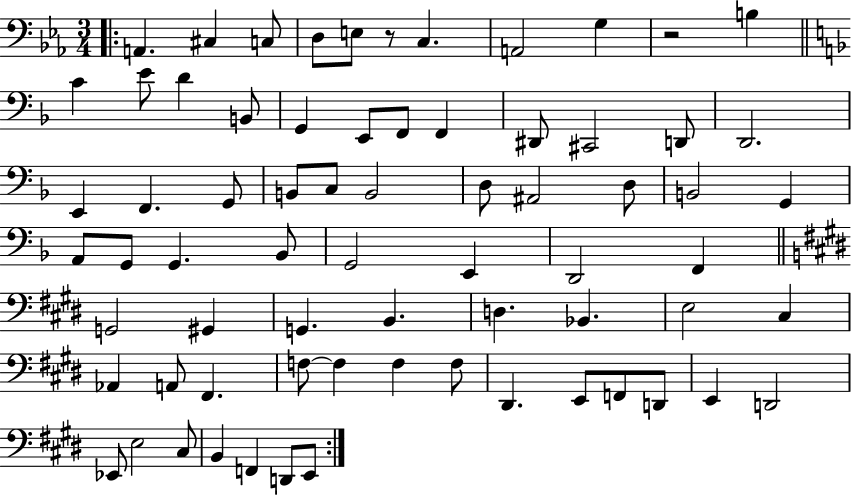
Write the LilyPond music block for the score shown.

{
  \clef bass
  \numericTimeSignature
  \time 3/4
  \key ees \major
  \repeat volta 2 { \bar ".|:" a,4. cis4 c8 | d8 e8 r8 c4. | a,2 g4 | r2 b4 | \break \bar "||" \break \key f \major c'4 e'8 d'4 b,8 | g,4 e,8 f,8 f,4 | dis,8 cis,2 d,8 | d,2. | \break e,4 f,4. g,8 | b,8 c8 b,2 | d8 ais,2 d8 | b,2 g,4 | \break a,8 g,8 g,4. bes,8 | g,2 e,4 | d,2 f,4 | \bar "||" \break \key e \major g,2 gis,4 | g,4. b,4. | d4. bes,4. | e2 cis4 | \break aes,4 a,8 fis,4. | f8~ f4 f4 f8 | dis,4. e,8 f,8 d,8 | e,4 d,2 | \break ees,8 e2 cis8 | b,4 f,4 d,8 e,8 | }
}